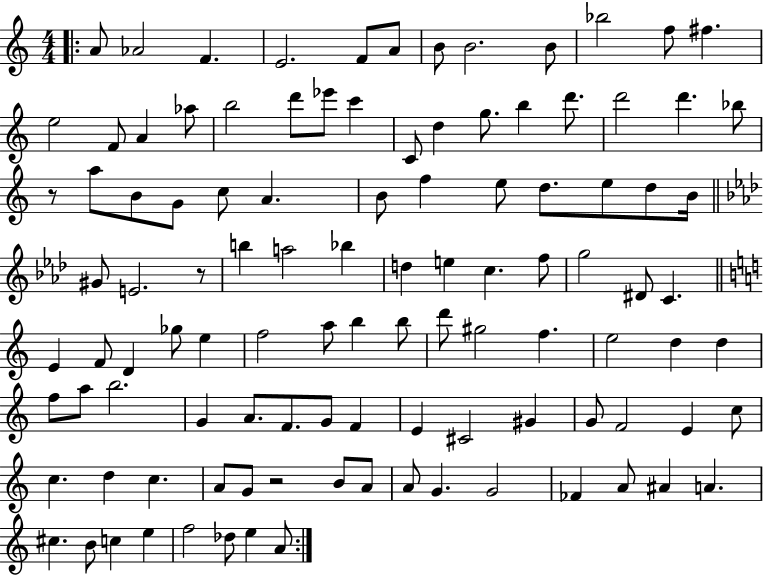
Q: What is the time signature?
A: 4/4